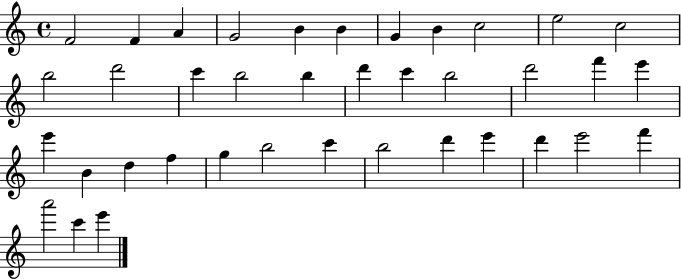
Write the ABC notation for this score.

X:1
T:
M:C
L:1/8
K:C
F4 F2 A2 | G4 B2 B2 | G2 B2 c4 | e4 c4 |
b4 d'4 | c'2 b4 b2 | d'2 c'2 b4 | d'4 f'2 e'2 |
e'2 B2 d2 f2 | g2 b4 c'2 | b4 d'2 e'2 | d'2 e'4 f'2 |
a'4 c'2 e'2 |]